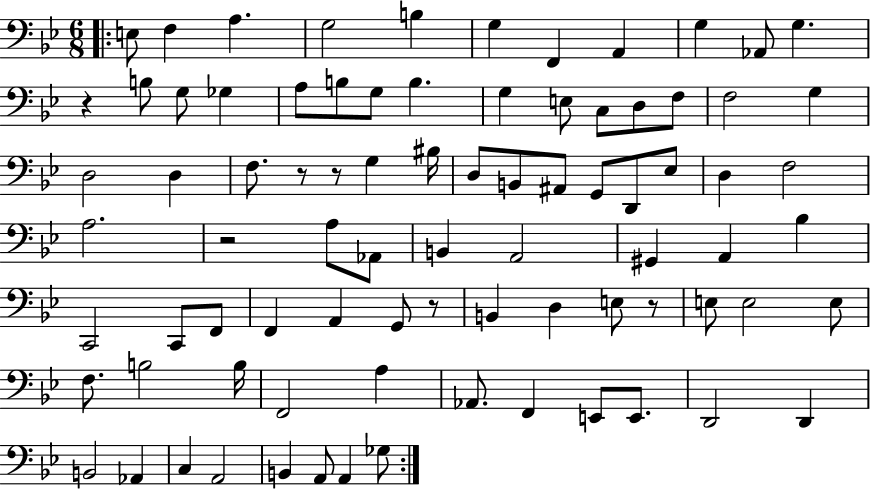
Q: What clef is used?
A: bass